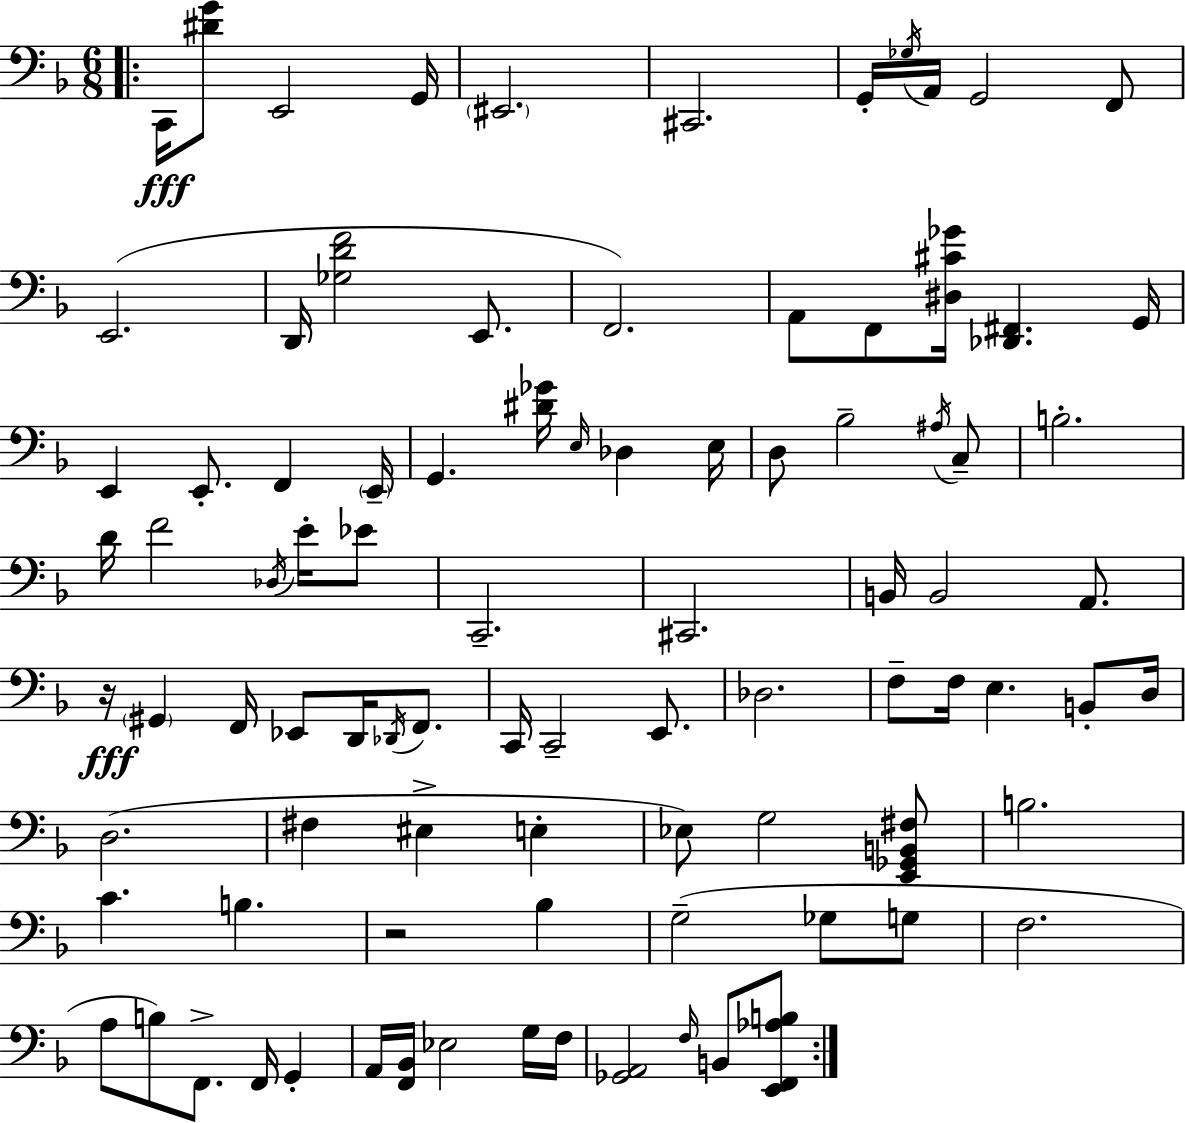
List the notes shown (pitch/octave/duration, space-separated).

C2/s [D#4,G4]/e E2/h G2/s E#2/h. C#2/h. G2/s {Gb3/s} A2/s G2/h F2/e E2/h. D2/s [Gb3,D4,F4]/h E2/e. F2/h. A2/e F2/e [D#3,C#4,Gb4]/s [Db2,F#2]/q. G2/s E2/q E2/e. F2/q E2/s G2/q. [D#4,Gb4]/s {E3/s} Db3/q E3/s D3/e Bb3/h {A#3/s} C3/e B3/h. D4/s F4/h {Db3/s} E4/s Eb4/e C2/h. C#2/h. B2/s B2/h A2/e. R/s G#2/q F2/s Eb2/e D2/s {Db2/s} F2/e. C2/s C2/h E2/e. Db3/h. F3/e F3/s E3/q. B2/e D3/s D3/h. F#3/q E#3/q E3/q Eb3/e G3/h [E2,Gb2,B2,F#3]/e B3/h. C4/q. B3/q. R/h Bb3/q G3/h Gb3/e G3/e F3/h. A3/e B3/e F2/e. F2/s G2/q A2/s [F2,Bb2]/s Eb3/h G3/s F3/s [Gb2,A2]/h {F3/s} B2/e [E2,F2,Ab3,B3]/e